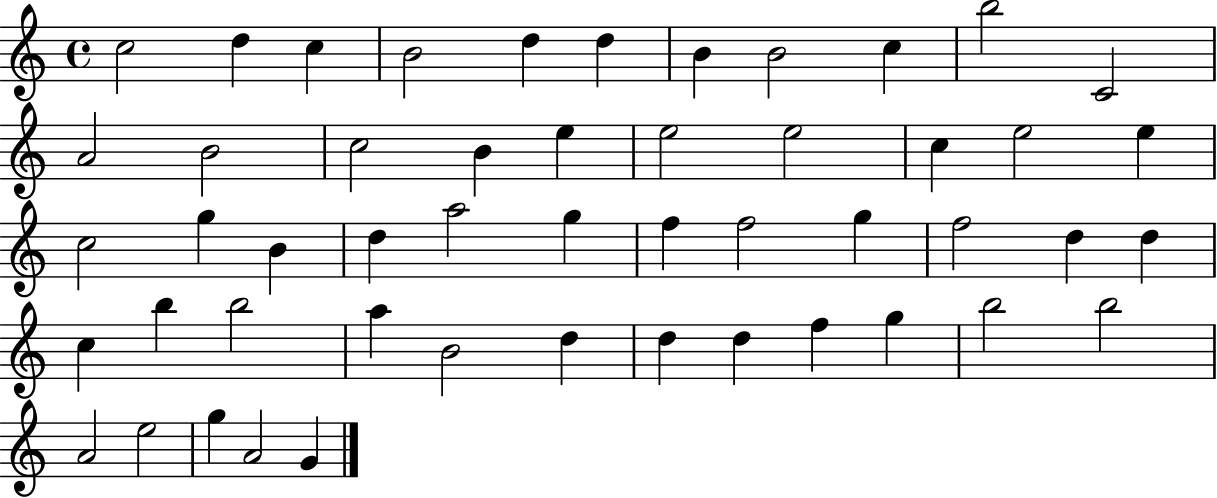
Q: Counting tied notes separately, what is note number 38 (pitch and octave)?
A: B4